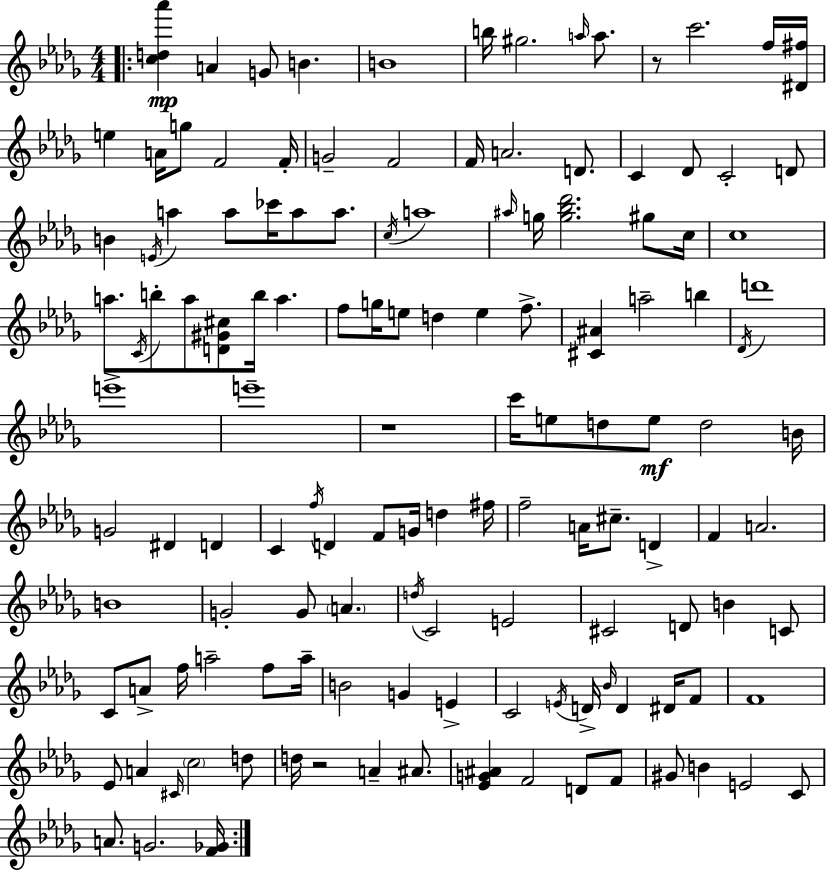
[C5,D5,Ab6]/q A4/q G4/e B4/q. B4/w B5/s G#5/h. {A5/s} A5/e. R/e C6/h. F5/s [D#4,F#5]/s E5/q A4/s G5/e F4/h F4/s G4/h F4/h F4/s A4/h. D4/e. C4/q Db4/e C4/h D4/e B4/q {E4/s} A5/q A5/e Cb6/s A5/e A5/e. {C5/s} A5/w {A#5/s} G5/s [G5,Bb5,Db6]/h. G#5/e C5/s C5/w A5/e. {C4/s} B5/e A5/e [D4,G#4,C#5]/e B5/s A5/q. F5/e G5/s E5/e D5/q E5/q F5/e. [C#4,A#4]/q A5/h B5/q {Db4/s} D6/w E6/w E6/w R/w C6/s E5/e D5/e E5/e D5/h B4/s G4/h D#4/q D4/q C4/q {F5/s} D4/q F4/e G4/s D5/q F#5/s F5/h A4/s C#5/e. D4/q F4/q A4/h. B4/w G4/h G4/e A4/q. {D5/s} C4/h E4/h C#4/h D4/e B4/q C4/e C4/e A4/e F5/s A5/h F5/e A5/s B4/h G4/q E4/q C4/h {E4/s} D4/s {Bb4/s} D4/q D#4/s F4/e F4/w Eb4/e A4/q {C#4/s} C5/h D5/e D5/s R/h A4/q A#4/e. [Eb4,G4,A#4]/q F4/h D4/e F4/e G#4/e B4/q E4/h C4/e A4/e. G4/h. [F4,Gb4]/s